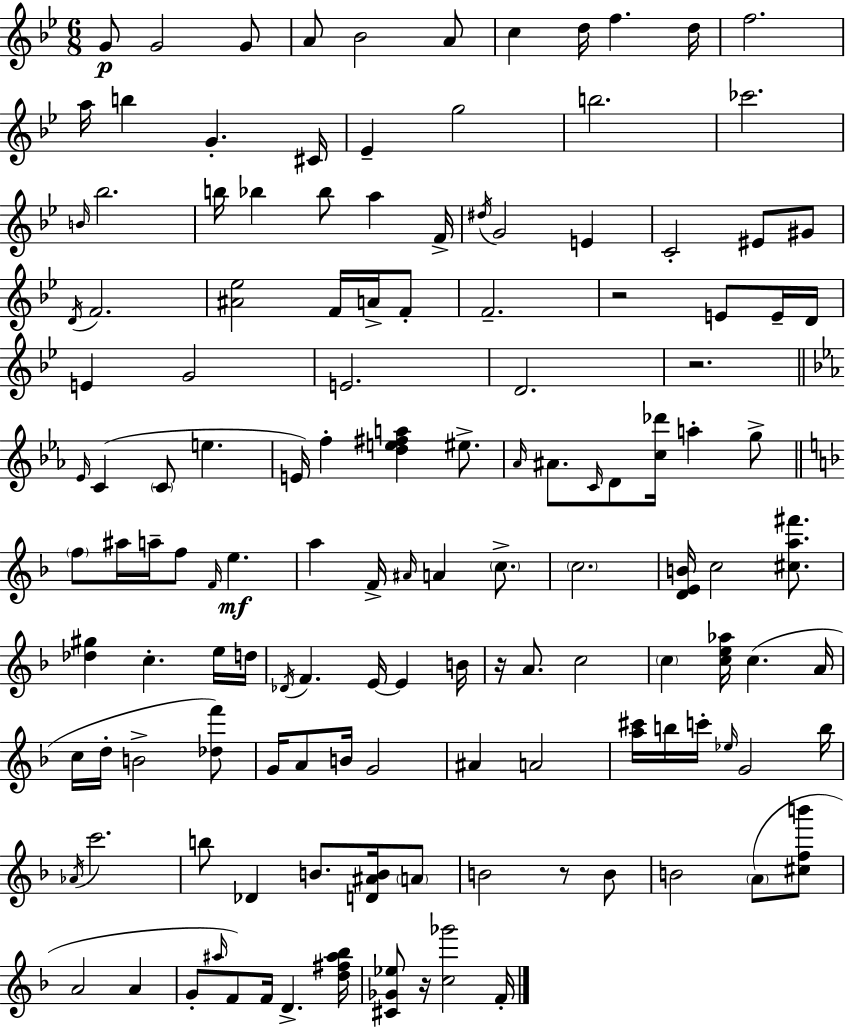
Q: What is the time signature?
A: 6/8